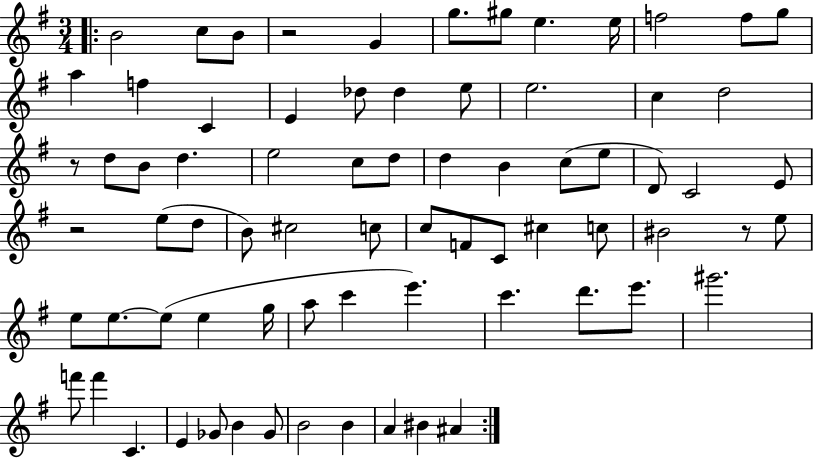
B4/h C5/e B4/e R/h G4/q G5/e. G#5/e E5/q. E5/s F5/h F5/e G5/e A5/q F5/q C4/q E4/q Db5/e Db5/q E5/e E5/h. C5/q D5/h R/e D5/e B4/e D5/q. E5/h C5/e D5/e D5/q B4/q C5/e E5/e D4/e C4/h E4/e R/h E5/e D5/e B4/e C#5/h C5/e C5/e F4/e C4/e C#5/q C5/e B#4/h R/e E5/e E5/e E5/e. E5/e E5/q G5/s A5/e C6/q E6/q. C6/q. D6/e. E6/e. G#6/h. F6/e F6/q C4/q. E4/q Gb4/e B4/q Gb4/e B4/h B4/q A4/q B#4/q A#4/q